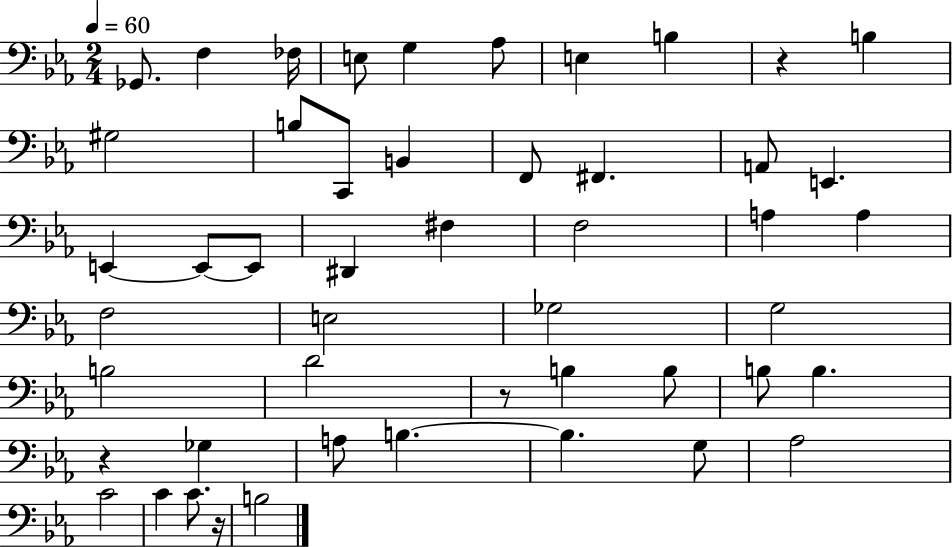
Gb2/e. F3/q Fb3/s E3/e G3/q Ab3/e E3/q B3/q R/q B3/q G#3/h B3/e C2/e B2/q F2/e F#2/q. A2/e E2/q. E2/q E2/e E2/e D#2/q F#3/q F3/h A3/q A3/q F3/h E3/h Gb3/h G3/h B3/h D4/h R/e B3/q B3/e B3/e B3/q. R/q Gb3/q A3/e B3/q. B3/q. G3/e Ab3/h C4/h C4/q C4/e. R/s B3/h